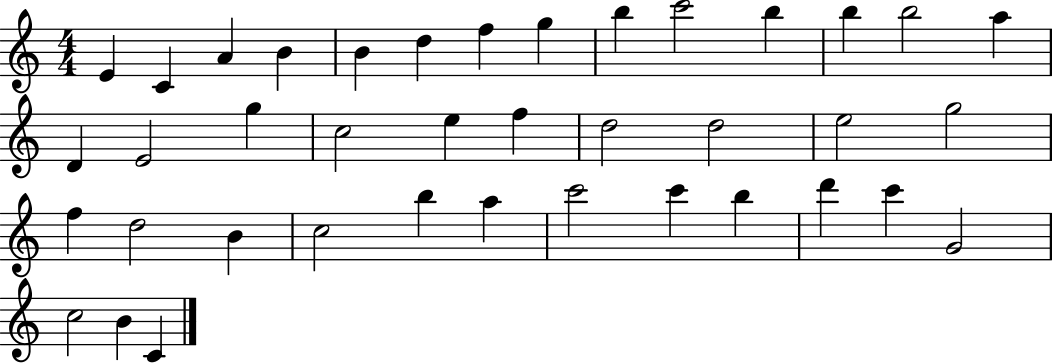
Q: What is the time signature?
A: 4/4